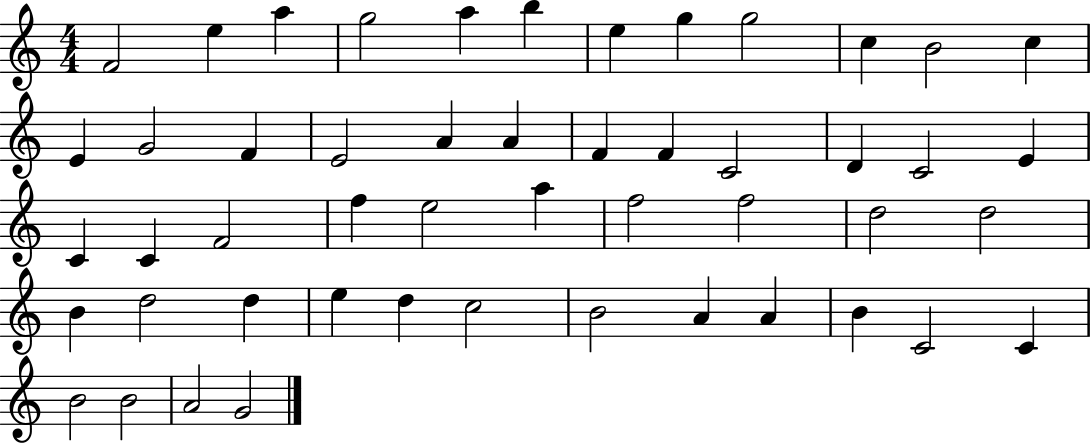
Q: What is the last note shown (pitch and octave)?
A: G4